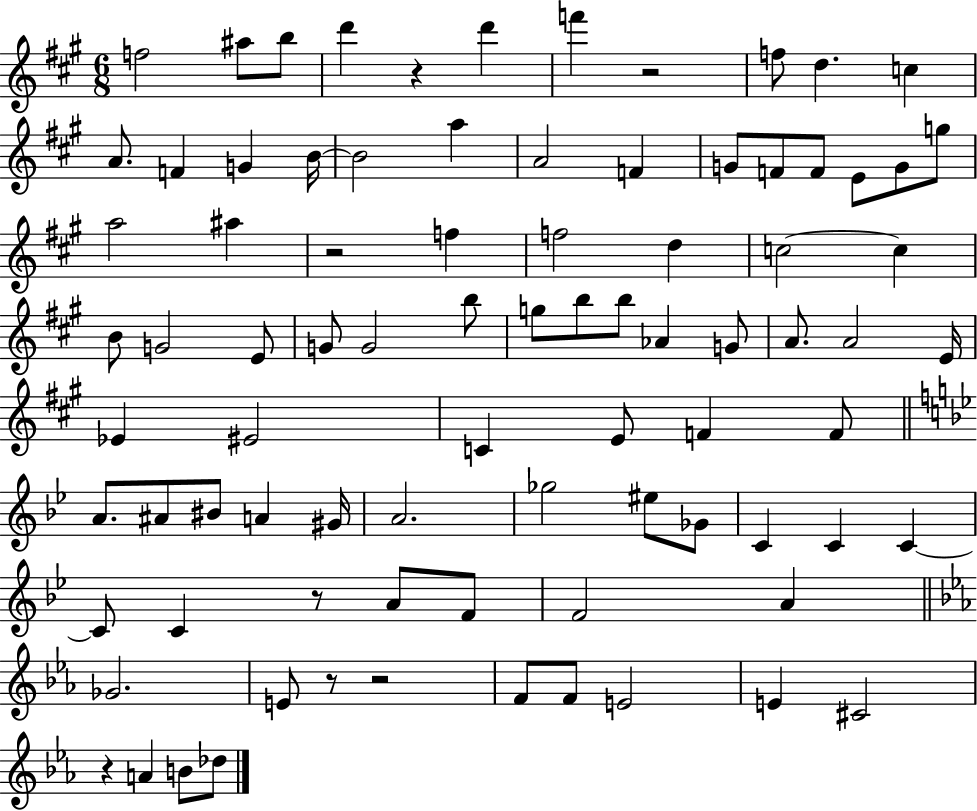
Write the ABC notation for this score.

X:1
T:
M:6/8
L:1/8
K:A
=f4 ^a b | d'2 z2 d'2 | =f'2 z4 | =f d3 =c2 |
A3/2 =F2 =G2 B/2- | B4 a2 | A4 =F2 | =G =F =F E =G =g |
a4 ^a2 | z4 =f2 | =f4 d2 | =c4- =c2 |
B =G4 E | =G =G4 b | =g b b _A2 =G | A3/2 A4 E/2 |
_E2 ^E4 | =C2 E =F2 =F ||
K:Bb
A3/2 ^A ^B =A2 ^G/2 | A6 | _g4 ^e _G | C2 C2 C2- |
C C2 z A F | F4 A2 ||
K:Cm
_G6 | =E z z4 | F F =E4 | =E2 ^C4 |
z2 =A2 =B _d |]